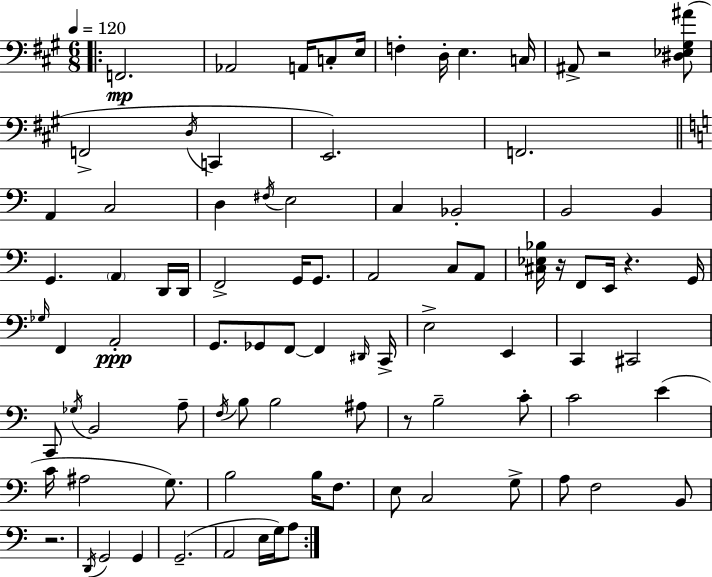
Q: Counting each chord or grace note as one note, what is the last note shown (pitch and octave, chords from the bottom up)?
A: A3